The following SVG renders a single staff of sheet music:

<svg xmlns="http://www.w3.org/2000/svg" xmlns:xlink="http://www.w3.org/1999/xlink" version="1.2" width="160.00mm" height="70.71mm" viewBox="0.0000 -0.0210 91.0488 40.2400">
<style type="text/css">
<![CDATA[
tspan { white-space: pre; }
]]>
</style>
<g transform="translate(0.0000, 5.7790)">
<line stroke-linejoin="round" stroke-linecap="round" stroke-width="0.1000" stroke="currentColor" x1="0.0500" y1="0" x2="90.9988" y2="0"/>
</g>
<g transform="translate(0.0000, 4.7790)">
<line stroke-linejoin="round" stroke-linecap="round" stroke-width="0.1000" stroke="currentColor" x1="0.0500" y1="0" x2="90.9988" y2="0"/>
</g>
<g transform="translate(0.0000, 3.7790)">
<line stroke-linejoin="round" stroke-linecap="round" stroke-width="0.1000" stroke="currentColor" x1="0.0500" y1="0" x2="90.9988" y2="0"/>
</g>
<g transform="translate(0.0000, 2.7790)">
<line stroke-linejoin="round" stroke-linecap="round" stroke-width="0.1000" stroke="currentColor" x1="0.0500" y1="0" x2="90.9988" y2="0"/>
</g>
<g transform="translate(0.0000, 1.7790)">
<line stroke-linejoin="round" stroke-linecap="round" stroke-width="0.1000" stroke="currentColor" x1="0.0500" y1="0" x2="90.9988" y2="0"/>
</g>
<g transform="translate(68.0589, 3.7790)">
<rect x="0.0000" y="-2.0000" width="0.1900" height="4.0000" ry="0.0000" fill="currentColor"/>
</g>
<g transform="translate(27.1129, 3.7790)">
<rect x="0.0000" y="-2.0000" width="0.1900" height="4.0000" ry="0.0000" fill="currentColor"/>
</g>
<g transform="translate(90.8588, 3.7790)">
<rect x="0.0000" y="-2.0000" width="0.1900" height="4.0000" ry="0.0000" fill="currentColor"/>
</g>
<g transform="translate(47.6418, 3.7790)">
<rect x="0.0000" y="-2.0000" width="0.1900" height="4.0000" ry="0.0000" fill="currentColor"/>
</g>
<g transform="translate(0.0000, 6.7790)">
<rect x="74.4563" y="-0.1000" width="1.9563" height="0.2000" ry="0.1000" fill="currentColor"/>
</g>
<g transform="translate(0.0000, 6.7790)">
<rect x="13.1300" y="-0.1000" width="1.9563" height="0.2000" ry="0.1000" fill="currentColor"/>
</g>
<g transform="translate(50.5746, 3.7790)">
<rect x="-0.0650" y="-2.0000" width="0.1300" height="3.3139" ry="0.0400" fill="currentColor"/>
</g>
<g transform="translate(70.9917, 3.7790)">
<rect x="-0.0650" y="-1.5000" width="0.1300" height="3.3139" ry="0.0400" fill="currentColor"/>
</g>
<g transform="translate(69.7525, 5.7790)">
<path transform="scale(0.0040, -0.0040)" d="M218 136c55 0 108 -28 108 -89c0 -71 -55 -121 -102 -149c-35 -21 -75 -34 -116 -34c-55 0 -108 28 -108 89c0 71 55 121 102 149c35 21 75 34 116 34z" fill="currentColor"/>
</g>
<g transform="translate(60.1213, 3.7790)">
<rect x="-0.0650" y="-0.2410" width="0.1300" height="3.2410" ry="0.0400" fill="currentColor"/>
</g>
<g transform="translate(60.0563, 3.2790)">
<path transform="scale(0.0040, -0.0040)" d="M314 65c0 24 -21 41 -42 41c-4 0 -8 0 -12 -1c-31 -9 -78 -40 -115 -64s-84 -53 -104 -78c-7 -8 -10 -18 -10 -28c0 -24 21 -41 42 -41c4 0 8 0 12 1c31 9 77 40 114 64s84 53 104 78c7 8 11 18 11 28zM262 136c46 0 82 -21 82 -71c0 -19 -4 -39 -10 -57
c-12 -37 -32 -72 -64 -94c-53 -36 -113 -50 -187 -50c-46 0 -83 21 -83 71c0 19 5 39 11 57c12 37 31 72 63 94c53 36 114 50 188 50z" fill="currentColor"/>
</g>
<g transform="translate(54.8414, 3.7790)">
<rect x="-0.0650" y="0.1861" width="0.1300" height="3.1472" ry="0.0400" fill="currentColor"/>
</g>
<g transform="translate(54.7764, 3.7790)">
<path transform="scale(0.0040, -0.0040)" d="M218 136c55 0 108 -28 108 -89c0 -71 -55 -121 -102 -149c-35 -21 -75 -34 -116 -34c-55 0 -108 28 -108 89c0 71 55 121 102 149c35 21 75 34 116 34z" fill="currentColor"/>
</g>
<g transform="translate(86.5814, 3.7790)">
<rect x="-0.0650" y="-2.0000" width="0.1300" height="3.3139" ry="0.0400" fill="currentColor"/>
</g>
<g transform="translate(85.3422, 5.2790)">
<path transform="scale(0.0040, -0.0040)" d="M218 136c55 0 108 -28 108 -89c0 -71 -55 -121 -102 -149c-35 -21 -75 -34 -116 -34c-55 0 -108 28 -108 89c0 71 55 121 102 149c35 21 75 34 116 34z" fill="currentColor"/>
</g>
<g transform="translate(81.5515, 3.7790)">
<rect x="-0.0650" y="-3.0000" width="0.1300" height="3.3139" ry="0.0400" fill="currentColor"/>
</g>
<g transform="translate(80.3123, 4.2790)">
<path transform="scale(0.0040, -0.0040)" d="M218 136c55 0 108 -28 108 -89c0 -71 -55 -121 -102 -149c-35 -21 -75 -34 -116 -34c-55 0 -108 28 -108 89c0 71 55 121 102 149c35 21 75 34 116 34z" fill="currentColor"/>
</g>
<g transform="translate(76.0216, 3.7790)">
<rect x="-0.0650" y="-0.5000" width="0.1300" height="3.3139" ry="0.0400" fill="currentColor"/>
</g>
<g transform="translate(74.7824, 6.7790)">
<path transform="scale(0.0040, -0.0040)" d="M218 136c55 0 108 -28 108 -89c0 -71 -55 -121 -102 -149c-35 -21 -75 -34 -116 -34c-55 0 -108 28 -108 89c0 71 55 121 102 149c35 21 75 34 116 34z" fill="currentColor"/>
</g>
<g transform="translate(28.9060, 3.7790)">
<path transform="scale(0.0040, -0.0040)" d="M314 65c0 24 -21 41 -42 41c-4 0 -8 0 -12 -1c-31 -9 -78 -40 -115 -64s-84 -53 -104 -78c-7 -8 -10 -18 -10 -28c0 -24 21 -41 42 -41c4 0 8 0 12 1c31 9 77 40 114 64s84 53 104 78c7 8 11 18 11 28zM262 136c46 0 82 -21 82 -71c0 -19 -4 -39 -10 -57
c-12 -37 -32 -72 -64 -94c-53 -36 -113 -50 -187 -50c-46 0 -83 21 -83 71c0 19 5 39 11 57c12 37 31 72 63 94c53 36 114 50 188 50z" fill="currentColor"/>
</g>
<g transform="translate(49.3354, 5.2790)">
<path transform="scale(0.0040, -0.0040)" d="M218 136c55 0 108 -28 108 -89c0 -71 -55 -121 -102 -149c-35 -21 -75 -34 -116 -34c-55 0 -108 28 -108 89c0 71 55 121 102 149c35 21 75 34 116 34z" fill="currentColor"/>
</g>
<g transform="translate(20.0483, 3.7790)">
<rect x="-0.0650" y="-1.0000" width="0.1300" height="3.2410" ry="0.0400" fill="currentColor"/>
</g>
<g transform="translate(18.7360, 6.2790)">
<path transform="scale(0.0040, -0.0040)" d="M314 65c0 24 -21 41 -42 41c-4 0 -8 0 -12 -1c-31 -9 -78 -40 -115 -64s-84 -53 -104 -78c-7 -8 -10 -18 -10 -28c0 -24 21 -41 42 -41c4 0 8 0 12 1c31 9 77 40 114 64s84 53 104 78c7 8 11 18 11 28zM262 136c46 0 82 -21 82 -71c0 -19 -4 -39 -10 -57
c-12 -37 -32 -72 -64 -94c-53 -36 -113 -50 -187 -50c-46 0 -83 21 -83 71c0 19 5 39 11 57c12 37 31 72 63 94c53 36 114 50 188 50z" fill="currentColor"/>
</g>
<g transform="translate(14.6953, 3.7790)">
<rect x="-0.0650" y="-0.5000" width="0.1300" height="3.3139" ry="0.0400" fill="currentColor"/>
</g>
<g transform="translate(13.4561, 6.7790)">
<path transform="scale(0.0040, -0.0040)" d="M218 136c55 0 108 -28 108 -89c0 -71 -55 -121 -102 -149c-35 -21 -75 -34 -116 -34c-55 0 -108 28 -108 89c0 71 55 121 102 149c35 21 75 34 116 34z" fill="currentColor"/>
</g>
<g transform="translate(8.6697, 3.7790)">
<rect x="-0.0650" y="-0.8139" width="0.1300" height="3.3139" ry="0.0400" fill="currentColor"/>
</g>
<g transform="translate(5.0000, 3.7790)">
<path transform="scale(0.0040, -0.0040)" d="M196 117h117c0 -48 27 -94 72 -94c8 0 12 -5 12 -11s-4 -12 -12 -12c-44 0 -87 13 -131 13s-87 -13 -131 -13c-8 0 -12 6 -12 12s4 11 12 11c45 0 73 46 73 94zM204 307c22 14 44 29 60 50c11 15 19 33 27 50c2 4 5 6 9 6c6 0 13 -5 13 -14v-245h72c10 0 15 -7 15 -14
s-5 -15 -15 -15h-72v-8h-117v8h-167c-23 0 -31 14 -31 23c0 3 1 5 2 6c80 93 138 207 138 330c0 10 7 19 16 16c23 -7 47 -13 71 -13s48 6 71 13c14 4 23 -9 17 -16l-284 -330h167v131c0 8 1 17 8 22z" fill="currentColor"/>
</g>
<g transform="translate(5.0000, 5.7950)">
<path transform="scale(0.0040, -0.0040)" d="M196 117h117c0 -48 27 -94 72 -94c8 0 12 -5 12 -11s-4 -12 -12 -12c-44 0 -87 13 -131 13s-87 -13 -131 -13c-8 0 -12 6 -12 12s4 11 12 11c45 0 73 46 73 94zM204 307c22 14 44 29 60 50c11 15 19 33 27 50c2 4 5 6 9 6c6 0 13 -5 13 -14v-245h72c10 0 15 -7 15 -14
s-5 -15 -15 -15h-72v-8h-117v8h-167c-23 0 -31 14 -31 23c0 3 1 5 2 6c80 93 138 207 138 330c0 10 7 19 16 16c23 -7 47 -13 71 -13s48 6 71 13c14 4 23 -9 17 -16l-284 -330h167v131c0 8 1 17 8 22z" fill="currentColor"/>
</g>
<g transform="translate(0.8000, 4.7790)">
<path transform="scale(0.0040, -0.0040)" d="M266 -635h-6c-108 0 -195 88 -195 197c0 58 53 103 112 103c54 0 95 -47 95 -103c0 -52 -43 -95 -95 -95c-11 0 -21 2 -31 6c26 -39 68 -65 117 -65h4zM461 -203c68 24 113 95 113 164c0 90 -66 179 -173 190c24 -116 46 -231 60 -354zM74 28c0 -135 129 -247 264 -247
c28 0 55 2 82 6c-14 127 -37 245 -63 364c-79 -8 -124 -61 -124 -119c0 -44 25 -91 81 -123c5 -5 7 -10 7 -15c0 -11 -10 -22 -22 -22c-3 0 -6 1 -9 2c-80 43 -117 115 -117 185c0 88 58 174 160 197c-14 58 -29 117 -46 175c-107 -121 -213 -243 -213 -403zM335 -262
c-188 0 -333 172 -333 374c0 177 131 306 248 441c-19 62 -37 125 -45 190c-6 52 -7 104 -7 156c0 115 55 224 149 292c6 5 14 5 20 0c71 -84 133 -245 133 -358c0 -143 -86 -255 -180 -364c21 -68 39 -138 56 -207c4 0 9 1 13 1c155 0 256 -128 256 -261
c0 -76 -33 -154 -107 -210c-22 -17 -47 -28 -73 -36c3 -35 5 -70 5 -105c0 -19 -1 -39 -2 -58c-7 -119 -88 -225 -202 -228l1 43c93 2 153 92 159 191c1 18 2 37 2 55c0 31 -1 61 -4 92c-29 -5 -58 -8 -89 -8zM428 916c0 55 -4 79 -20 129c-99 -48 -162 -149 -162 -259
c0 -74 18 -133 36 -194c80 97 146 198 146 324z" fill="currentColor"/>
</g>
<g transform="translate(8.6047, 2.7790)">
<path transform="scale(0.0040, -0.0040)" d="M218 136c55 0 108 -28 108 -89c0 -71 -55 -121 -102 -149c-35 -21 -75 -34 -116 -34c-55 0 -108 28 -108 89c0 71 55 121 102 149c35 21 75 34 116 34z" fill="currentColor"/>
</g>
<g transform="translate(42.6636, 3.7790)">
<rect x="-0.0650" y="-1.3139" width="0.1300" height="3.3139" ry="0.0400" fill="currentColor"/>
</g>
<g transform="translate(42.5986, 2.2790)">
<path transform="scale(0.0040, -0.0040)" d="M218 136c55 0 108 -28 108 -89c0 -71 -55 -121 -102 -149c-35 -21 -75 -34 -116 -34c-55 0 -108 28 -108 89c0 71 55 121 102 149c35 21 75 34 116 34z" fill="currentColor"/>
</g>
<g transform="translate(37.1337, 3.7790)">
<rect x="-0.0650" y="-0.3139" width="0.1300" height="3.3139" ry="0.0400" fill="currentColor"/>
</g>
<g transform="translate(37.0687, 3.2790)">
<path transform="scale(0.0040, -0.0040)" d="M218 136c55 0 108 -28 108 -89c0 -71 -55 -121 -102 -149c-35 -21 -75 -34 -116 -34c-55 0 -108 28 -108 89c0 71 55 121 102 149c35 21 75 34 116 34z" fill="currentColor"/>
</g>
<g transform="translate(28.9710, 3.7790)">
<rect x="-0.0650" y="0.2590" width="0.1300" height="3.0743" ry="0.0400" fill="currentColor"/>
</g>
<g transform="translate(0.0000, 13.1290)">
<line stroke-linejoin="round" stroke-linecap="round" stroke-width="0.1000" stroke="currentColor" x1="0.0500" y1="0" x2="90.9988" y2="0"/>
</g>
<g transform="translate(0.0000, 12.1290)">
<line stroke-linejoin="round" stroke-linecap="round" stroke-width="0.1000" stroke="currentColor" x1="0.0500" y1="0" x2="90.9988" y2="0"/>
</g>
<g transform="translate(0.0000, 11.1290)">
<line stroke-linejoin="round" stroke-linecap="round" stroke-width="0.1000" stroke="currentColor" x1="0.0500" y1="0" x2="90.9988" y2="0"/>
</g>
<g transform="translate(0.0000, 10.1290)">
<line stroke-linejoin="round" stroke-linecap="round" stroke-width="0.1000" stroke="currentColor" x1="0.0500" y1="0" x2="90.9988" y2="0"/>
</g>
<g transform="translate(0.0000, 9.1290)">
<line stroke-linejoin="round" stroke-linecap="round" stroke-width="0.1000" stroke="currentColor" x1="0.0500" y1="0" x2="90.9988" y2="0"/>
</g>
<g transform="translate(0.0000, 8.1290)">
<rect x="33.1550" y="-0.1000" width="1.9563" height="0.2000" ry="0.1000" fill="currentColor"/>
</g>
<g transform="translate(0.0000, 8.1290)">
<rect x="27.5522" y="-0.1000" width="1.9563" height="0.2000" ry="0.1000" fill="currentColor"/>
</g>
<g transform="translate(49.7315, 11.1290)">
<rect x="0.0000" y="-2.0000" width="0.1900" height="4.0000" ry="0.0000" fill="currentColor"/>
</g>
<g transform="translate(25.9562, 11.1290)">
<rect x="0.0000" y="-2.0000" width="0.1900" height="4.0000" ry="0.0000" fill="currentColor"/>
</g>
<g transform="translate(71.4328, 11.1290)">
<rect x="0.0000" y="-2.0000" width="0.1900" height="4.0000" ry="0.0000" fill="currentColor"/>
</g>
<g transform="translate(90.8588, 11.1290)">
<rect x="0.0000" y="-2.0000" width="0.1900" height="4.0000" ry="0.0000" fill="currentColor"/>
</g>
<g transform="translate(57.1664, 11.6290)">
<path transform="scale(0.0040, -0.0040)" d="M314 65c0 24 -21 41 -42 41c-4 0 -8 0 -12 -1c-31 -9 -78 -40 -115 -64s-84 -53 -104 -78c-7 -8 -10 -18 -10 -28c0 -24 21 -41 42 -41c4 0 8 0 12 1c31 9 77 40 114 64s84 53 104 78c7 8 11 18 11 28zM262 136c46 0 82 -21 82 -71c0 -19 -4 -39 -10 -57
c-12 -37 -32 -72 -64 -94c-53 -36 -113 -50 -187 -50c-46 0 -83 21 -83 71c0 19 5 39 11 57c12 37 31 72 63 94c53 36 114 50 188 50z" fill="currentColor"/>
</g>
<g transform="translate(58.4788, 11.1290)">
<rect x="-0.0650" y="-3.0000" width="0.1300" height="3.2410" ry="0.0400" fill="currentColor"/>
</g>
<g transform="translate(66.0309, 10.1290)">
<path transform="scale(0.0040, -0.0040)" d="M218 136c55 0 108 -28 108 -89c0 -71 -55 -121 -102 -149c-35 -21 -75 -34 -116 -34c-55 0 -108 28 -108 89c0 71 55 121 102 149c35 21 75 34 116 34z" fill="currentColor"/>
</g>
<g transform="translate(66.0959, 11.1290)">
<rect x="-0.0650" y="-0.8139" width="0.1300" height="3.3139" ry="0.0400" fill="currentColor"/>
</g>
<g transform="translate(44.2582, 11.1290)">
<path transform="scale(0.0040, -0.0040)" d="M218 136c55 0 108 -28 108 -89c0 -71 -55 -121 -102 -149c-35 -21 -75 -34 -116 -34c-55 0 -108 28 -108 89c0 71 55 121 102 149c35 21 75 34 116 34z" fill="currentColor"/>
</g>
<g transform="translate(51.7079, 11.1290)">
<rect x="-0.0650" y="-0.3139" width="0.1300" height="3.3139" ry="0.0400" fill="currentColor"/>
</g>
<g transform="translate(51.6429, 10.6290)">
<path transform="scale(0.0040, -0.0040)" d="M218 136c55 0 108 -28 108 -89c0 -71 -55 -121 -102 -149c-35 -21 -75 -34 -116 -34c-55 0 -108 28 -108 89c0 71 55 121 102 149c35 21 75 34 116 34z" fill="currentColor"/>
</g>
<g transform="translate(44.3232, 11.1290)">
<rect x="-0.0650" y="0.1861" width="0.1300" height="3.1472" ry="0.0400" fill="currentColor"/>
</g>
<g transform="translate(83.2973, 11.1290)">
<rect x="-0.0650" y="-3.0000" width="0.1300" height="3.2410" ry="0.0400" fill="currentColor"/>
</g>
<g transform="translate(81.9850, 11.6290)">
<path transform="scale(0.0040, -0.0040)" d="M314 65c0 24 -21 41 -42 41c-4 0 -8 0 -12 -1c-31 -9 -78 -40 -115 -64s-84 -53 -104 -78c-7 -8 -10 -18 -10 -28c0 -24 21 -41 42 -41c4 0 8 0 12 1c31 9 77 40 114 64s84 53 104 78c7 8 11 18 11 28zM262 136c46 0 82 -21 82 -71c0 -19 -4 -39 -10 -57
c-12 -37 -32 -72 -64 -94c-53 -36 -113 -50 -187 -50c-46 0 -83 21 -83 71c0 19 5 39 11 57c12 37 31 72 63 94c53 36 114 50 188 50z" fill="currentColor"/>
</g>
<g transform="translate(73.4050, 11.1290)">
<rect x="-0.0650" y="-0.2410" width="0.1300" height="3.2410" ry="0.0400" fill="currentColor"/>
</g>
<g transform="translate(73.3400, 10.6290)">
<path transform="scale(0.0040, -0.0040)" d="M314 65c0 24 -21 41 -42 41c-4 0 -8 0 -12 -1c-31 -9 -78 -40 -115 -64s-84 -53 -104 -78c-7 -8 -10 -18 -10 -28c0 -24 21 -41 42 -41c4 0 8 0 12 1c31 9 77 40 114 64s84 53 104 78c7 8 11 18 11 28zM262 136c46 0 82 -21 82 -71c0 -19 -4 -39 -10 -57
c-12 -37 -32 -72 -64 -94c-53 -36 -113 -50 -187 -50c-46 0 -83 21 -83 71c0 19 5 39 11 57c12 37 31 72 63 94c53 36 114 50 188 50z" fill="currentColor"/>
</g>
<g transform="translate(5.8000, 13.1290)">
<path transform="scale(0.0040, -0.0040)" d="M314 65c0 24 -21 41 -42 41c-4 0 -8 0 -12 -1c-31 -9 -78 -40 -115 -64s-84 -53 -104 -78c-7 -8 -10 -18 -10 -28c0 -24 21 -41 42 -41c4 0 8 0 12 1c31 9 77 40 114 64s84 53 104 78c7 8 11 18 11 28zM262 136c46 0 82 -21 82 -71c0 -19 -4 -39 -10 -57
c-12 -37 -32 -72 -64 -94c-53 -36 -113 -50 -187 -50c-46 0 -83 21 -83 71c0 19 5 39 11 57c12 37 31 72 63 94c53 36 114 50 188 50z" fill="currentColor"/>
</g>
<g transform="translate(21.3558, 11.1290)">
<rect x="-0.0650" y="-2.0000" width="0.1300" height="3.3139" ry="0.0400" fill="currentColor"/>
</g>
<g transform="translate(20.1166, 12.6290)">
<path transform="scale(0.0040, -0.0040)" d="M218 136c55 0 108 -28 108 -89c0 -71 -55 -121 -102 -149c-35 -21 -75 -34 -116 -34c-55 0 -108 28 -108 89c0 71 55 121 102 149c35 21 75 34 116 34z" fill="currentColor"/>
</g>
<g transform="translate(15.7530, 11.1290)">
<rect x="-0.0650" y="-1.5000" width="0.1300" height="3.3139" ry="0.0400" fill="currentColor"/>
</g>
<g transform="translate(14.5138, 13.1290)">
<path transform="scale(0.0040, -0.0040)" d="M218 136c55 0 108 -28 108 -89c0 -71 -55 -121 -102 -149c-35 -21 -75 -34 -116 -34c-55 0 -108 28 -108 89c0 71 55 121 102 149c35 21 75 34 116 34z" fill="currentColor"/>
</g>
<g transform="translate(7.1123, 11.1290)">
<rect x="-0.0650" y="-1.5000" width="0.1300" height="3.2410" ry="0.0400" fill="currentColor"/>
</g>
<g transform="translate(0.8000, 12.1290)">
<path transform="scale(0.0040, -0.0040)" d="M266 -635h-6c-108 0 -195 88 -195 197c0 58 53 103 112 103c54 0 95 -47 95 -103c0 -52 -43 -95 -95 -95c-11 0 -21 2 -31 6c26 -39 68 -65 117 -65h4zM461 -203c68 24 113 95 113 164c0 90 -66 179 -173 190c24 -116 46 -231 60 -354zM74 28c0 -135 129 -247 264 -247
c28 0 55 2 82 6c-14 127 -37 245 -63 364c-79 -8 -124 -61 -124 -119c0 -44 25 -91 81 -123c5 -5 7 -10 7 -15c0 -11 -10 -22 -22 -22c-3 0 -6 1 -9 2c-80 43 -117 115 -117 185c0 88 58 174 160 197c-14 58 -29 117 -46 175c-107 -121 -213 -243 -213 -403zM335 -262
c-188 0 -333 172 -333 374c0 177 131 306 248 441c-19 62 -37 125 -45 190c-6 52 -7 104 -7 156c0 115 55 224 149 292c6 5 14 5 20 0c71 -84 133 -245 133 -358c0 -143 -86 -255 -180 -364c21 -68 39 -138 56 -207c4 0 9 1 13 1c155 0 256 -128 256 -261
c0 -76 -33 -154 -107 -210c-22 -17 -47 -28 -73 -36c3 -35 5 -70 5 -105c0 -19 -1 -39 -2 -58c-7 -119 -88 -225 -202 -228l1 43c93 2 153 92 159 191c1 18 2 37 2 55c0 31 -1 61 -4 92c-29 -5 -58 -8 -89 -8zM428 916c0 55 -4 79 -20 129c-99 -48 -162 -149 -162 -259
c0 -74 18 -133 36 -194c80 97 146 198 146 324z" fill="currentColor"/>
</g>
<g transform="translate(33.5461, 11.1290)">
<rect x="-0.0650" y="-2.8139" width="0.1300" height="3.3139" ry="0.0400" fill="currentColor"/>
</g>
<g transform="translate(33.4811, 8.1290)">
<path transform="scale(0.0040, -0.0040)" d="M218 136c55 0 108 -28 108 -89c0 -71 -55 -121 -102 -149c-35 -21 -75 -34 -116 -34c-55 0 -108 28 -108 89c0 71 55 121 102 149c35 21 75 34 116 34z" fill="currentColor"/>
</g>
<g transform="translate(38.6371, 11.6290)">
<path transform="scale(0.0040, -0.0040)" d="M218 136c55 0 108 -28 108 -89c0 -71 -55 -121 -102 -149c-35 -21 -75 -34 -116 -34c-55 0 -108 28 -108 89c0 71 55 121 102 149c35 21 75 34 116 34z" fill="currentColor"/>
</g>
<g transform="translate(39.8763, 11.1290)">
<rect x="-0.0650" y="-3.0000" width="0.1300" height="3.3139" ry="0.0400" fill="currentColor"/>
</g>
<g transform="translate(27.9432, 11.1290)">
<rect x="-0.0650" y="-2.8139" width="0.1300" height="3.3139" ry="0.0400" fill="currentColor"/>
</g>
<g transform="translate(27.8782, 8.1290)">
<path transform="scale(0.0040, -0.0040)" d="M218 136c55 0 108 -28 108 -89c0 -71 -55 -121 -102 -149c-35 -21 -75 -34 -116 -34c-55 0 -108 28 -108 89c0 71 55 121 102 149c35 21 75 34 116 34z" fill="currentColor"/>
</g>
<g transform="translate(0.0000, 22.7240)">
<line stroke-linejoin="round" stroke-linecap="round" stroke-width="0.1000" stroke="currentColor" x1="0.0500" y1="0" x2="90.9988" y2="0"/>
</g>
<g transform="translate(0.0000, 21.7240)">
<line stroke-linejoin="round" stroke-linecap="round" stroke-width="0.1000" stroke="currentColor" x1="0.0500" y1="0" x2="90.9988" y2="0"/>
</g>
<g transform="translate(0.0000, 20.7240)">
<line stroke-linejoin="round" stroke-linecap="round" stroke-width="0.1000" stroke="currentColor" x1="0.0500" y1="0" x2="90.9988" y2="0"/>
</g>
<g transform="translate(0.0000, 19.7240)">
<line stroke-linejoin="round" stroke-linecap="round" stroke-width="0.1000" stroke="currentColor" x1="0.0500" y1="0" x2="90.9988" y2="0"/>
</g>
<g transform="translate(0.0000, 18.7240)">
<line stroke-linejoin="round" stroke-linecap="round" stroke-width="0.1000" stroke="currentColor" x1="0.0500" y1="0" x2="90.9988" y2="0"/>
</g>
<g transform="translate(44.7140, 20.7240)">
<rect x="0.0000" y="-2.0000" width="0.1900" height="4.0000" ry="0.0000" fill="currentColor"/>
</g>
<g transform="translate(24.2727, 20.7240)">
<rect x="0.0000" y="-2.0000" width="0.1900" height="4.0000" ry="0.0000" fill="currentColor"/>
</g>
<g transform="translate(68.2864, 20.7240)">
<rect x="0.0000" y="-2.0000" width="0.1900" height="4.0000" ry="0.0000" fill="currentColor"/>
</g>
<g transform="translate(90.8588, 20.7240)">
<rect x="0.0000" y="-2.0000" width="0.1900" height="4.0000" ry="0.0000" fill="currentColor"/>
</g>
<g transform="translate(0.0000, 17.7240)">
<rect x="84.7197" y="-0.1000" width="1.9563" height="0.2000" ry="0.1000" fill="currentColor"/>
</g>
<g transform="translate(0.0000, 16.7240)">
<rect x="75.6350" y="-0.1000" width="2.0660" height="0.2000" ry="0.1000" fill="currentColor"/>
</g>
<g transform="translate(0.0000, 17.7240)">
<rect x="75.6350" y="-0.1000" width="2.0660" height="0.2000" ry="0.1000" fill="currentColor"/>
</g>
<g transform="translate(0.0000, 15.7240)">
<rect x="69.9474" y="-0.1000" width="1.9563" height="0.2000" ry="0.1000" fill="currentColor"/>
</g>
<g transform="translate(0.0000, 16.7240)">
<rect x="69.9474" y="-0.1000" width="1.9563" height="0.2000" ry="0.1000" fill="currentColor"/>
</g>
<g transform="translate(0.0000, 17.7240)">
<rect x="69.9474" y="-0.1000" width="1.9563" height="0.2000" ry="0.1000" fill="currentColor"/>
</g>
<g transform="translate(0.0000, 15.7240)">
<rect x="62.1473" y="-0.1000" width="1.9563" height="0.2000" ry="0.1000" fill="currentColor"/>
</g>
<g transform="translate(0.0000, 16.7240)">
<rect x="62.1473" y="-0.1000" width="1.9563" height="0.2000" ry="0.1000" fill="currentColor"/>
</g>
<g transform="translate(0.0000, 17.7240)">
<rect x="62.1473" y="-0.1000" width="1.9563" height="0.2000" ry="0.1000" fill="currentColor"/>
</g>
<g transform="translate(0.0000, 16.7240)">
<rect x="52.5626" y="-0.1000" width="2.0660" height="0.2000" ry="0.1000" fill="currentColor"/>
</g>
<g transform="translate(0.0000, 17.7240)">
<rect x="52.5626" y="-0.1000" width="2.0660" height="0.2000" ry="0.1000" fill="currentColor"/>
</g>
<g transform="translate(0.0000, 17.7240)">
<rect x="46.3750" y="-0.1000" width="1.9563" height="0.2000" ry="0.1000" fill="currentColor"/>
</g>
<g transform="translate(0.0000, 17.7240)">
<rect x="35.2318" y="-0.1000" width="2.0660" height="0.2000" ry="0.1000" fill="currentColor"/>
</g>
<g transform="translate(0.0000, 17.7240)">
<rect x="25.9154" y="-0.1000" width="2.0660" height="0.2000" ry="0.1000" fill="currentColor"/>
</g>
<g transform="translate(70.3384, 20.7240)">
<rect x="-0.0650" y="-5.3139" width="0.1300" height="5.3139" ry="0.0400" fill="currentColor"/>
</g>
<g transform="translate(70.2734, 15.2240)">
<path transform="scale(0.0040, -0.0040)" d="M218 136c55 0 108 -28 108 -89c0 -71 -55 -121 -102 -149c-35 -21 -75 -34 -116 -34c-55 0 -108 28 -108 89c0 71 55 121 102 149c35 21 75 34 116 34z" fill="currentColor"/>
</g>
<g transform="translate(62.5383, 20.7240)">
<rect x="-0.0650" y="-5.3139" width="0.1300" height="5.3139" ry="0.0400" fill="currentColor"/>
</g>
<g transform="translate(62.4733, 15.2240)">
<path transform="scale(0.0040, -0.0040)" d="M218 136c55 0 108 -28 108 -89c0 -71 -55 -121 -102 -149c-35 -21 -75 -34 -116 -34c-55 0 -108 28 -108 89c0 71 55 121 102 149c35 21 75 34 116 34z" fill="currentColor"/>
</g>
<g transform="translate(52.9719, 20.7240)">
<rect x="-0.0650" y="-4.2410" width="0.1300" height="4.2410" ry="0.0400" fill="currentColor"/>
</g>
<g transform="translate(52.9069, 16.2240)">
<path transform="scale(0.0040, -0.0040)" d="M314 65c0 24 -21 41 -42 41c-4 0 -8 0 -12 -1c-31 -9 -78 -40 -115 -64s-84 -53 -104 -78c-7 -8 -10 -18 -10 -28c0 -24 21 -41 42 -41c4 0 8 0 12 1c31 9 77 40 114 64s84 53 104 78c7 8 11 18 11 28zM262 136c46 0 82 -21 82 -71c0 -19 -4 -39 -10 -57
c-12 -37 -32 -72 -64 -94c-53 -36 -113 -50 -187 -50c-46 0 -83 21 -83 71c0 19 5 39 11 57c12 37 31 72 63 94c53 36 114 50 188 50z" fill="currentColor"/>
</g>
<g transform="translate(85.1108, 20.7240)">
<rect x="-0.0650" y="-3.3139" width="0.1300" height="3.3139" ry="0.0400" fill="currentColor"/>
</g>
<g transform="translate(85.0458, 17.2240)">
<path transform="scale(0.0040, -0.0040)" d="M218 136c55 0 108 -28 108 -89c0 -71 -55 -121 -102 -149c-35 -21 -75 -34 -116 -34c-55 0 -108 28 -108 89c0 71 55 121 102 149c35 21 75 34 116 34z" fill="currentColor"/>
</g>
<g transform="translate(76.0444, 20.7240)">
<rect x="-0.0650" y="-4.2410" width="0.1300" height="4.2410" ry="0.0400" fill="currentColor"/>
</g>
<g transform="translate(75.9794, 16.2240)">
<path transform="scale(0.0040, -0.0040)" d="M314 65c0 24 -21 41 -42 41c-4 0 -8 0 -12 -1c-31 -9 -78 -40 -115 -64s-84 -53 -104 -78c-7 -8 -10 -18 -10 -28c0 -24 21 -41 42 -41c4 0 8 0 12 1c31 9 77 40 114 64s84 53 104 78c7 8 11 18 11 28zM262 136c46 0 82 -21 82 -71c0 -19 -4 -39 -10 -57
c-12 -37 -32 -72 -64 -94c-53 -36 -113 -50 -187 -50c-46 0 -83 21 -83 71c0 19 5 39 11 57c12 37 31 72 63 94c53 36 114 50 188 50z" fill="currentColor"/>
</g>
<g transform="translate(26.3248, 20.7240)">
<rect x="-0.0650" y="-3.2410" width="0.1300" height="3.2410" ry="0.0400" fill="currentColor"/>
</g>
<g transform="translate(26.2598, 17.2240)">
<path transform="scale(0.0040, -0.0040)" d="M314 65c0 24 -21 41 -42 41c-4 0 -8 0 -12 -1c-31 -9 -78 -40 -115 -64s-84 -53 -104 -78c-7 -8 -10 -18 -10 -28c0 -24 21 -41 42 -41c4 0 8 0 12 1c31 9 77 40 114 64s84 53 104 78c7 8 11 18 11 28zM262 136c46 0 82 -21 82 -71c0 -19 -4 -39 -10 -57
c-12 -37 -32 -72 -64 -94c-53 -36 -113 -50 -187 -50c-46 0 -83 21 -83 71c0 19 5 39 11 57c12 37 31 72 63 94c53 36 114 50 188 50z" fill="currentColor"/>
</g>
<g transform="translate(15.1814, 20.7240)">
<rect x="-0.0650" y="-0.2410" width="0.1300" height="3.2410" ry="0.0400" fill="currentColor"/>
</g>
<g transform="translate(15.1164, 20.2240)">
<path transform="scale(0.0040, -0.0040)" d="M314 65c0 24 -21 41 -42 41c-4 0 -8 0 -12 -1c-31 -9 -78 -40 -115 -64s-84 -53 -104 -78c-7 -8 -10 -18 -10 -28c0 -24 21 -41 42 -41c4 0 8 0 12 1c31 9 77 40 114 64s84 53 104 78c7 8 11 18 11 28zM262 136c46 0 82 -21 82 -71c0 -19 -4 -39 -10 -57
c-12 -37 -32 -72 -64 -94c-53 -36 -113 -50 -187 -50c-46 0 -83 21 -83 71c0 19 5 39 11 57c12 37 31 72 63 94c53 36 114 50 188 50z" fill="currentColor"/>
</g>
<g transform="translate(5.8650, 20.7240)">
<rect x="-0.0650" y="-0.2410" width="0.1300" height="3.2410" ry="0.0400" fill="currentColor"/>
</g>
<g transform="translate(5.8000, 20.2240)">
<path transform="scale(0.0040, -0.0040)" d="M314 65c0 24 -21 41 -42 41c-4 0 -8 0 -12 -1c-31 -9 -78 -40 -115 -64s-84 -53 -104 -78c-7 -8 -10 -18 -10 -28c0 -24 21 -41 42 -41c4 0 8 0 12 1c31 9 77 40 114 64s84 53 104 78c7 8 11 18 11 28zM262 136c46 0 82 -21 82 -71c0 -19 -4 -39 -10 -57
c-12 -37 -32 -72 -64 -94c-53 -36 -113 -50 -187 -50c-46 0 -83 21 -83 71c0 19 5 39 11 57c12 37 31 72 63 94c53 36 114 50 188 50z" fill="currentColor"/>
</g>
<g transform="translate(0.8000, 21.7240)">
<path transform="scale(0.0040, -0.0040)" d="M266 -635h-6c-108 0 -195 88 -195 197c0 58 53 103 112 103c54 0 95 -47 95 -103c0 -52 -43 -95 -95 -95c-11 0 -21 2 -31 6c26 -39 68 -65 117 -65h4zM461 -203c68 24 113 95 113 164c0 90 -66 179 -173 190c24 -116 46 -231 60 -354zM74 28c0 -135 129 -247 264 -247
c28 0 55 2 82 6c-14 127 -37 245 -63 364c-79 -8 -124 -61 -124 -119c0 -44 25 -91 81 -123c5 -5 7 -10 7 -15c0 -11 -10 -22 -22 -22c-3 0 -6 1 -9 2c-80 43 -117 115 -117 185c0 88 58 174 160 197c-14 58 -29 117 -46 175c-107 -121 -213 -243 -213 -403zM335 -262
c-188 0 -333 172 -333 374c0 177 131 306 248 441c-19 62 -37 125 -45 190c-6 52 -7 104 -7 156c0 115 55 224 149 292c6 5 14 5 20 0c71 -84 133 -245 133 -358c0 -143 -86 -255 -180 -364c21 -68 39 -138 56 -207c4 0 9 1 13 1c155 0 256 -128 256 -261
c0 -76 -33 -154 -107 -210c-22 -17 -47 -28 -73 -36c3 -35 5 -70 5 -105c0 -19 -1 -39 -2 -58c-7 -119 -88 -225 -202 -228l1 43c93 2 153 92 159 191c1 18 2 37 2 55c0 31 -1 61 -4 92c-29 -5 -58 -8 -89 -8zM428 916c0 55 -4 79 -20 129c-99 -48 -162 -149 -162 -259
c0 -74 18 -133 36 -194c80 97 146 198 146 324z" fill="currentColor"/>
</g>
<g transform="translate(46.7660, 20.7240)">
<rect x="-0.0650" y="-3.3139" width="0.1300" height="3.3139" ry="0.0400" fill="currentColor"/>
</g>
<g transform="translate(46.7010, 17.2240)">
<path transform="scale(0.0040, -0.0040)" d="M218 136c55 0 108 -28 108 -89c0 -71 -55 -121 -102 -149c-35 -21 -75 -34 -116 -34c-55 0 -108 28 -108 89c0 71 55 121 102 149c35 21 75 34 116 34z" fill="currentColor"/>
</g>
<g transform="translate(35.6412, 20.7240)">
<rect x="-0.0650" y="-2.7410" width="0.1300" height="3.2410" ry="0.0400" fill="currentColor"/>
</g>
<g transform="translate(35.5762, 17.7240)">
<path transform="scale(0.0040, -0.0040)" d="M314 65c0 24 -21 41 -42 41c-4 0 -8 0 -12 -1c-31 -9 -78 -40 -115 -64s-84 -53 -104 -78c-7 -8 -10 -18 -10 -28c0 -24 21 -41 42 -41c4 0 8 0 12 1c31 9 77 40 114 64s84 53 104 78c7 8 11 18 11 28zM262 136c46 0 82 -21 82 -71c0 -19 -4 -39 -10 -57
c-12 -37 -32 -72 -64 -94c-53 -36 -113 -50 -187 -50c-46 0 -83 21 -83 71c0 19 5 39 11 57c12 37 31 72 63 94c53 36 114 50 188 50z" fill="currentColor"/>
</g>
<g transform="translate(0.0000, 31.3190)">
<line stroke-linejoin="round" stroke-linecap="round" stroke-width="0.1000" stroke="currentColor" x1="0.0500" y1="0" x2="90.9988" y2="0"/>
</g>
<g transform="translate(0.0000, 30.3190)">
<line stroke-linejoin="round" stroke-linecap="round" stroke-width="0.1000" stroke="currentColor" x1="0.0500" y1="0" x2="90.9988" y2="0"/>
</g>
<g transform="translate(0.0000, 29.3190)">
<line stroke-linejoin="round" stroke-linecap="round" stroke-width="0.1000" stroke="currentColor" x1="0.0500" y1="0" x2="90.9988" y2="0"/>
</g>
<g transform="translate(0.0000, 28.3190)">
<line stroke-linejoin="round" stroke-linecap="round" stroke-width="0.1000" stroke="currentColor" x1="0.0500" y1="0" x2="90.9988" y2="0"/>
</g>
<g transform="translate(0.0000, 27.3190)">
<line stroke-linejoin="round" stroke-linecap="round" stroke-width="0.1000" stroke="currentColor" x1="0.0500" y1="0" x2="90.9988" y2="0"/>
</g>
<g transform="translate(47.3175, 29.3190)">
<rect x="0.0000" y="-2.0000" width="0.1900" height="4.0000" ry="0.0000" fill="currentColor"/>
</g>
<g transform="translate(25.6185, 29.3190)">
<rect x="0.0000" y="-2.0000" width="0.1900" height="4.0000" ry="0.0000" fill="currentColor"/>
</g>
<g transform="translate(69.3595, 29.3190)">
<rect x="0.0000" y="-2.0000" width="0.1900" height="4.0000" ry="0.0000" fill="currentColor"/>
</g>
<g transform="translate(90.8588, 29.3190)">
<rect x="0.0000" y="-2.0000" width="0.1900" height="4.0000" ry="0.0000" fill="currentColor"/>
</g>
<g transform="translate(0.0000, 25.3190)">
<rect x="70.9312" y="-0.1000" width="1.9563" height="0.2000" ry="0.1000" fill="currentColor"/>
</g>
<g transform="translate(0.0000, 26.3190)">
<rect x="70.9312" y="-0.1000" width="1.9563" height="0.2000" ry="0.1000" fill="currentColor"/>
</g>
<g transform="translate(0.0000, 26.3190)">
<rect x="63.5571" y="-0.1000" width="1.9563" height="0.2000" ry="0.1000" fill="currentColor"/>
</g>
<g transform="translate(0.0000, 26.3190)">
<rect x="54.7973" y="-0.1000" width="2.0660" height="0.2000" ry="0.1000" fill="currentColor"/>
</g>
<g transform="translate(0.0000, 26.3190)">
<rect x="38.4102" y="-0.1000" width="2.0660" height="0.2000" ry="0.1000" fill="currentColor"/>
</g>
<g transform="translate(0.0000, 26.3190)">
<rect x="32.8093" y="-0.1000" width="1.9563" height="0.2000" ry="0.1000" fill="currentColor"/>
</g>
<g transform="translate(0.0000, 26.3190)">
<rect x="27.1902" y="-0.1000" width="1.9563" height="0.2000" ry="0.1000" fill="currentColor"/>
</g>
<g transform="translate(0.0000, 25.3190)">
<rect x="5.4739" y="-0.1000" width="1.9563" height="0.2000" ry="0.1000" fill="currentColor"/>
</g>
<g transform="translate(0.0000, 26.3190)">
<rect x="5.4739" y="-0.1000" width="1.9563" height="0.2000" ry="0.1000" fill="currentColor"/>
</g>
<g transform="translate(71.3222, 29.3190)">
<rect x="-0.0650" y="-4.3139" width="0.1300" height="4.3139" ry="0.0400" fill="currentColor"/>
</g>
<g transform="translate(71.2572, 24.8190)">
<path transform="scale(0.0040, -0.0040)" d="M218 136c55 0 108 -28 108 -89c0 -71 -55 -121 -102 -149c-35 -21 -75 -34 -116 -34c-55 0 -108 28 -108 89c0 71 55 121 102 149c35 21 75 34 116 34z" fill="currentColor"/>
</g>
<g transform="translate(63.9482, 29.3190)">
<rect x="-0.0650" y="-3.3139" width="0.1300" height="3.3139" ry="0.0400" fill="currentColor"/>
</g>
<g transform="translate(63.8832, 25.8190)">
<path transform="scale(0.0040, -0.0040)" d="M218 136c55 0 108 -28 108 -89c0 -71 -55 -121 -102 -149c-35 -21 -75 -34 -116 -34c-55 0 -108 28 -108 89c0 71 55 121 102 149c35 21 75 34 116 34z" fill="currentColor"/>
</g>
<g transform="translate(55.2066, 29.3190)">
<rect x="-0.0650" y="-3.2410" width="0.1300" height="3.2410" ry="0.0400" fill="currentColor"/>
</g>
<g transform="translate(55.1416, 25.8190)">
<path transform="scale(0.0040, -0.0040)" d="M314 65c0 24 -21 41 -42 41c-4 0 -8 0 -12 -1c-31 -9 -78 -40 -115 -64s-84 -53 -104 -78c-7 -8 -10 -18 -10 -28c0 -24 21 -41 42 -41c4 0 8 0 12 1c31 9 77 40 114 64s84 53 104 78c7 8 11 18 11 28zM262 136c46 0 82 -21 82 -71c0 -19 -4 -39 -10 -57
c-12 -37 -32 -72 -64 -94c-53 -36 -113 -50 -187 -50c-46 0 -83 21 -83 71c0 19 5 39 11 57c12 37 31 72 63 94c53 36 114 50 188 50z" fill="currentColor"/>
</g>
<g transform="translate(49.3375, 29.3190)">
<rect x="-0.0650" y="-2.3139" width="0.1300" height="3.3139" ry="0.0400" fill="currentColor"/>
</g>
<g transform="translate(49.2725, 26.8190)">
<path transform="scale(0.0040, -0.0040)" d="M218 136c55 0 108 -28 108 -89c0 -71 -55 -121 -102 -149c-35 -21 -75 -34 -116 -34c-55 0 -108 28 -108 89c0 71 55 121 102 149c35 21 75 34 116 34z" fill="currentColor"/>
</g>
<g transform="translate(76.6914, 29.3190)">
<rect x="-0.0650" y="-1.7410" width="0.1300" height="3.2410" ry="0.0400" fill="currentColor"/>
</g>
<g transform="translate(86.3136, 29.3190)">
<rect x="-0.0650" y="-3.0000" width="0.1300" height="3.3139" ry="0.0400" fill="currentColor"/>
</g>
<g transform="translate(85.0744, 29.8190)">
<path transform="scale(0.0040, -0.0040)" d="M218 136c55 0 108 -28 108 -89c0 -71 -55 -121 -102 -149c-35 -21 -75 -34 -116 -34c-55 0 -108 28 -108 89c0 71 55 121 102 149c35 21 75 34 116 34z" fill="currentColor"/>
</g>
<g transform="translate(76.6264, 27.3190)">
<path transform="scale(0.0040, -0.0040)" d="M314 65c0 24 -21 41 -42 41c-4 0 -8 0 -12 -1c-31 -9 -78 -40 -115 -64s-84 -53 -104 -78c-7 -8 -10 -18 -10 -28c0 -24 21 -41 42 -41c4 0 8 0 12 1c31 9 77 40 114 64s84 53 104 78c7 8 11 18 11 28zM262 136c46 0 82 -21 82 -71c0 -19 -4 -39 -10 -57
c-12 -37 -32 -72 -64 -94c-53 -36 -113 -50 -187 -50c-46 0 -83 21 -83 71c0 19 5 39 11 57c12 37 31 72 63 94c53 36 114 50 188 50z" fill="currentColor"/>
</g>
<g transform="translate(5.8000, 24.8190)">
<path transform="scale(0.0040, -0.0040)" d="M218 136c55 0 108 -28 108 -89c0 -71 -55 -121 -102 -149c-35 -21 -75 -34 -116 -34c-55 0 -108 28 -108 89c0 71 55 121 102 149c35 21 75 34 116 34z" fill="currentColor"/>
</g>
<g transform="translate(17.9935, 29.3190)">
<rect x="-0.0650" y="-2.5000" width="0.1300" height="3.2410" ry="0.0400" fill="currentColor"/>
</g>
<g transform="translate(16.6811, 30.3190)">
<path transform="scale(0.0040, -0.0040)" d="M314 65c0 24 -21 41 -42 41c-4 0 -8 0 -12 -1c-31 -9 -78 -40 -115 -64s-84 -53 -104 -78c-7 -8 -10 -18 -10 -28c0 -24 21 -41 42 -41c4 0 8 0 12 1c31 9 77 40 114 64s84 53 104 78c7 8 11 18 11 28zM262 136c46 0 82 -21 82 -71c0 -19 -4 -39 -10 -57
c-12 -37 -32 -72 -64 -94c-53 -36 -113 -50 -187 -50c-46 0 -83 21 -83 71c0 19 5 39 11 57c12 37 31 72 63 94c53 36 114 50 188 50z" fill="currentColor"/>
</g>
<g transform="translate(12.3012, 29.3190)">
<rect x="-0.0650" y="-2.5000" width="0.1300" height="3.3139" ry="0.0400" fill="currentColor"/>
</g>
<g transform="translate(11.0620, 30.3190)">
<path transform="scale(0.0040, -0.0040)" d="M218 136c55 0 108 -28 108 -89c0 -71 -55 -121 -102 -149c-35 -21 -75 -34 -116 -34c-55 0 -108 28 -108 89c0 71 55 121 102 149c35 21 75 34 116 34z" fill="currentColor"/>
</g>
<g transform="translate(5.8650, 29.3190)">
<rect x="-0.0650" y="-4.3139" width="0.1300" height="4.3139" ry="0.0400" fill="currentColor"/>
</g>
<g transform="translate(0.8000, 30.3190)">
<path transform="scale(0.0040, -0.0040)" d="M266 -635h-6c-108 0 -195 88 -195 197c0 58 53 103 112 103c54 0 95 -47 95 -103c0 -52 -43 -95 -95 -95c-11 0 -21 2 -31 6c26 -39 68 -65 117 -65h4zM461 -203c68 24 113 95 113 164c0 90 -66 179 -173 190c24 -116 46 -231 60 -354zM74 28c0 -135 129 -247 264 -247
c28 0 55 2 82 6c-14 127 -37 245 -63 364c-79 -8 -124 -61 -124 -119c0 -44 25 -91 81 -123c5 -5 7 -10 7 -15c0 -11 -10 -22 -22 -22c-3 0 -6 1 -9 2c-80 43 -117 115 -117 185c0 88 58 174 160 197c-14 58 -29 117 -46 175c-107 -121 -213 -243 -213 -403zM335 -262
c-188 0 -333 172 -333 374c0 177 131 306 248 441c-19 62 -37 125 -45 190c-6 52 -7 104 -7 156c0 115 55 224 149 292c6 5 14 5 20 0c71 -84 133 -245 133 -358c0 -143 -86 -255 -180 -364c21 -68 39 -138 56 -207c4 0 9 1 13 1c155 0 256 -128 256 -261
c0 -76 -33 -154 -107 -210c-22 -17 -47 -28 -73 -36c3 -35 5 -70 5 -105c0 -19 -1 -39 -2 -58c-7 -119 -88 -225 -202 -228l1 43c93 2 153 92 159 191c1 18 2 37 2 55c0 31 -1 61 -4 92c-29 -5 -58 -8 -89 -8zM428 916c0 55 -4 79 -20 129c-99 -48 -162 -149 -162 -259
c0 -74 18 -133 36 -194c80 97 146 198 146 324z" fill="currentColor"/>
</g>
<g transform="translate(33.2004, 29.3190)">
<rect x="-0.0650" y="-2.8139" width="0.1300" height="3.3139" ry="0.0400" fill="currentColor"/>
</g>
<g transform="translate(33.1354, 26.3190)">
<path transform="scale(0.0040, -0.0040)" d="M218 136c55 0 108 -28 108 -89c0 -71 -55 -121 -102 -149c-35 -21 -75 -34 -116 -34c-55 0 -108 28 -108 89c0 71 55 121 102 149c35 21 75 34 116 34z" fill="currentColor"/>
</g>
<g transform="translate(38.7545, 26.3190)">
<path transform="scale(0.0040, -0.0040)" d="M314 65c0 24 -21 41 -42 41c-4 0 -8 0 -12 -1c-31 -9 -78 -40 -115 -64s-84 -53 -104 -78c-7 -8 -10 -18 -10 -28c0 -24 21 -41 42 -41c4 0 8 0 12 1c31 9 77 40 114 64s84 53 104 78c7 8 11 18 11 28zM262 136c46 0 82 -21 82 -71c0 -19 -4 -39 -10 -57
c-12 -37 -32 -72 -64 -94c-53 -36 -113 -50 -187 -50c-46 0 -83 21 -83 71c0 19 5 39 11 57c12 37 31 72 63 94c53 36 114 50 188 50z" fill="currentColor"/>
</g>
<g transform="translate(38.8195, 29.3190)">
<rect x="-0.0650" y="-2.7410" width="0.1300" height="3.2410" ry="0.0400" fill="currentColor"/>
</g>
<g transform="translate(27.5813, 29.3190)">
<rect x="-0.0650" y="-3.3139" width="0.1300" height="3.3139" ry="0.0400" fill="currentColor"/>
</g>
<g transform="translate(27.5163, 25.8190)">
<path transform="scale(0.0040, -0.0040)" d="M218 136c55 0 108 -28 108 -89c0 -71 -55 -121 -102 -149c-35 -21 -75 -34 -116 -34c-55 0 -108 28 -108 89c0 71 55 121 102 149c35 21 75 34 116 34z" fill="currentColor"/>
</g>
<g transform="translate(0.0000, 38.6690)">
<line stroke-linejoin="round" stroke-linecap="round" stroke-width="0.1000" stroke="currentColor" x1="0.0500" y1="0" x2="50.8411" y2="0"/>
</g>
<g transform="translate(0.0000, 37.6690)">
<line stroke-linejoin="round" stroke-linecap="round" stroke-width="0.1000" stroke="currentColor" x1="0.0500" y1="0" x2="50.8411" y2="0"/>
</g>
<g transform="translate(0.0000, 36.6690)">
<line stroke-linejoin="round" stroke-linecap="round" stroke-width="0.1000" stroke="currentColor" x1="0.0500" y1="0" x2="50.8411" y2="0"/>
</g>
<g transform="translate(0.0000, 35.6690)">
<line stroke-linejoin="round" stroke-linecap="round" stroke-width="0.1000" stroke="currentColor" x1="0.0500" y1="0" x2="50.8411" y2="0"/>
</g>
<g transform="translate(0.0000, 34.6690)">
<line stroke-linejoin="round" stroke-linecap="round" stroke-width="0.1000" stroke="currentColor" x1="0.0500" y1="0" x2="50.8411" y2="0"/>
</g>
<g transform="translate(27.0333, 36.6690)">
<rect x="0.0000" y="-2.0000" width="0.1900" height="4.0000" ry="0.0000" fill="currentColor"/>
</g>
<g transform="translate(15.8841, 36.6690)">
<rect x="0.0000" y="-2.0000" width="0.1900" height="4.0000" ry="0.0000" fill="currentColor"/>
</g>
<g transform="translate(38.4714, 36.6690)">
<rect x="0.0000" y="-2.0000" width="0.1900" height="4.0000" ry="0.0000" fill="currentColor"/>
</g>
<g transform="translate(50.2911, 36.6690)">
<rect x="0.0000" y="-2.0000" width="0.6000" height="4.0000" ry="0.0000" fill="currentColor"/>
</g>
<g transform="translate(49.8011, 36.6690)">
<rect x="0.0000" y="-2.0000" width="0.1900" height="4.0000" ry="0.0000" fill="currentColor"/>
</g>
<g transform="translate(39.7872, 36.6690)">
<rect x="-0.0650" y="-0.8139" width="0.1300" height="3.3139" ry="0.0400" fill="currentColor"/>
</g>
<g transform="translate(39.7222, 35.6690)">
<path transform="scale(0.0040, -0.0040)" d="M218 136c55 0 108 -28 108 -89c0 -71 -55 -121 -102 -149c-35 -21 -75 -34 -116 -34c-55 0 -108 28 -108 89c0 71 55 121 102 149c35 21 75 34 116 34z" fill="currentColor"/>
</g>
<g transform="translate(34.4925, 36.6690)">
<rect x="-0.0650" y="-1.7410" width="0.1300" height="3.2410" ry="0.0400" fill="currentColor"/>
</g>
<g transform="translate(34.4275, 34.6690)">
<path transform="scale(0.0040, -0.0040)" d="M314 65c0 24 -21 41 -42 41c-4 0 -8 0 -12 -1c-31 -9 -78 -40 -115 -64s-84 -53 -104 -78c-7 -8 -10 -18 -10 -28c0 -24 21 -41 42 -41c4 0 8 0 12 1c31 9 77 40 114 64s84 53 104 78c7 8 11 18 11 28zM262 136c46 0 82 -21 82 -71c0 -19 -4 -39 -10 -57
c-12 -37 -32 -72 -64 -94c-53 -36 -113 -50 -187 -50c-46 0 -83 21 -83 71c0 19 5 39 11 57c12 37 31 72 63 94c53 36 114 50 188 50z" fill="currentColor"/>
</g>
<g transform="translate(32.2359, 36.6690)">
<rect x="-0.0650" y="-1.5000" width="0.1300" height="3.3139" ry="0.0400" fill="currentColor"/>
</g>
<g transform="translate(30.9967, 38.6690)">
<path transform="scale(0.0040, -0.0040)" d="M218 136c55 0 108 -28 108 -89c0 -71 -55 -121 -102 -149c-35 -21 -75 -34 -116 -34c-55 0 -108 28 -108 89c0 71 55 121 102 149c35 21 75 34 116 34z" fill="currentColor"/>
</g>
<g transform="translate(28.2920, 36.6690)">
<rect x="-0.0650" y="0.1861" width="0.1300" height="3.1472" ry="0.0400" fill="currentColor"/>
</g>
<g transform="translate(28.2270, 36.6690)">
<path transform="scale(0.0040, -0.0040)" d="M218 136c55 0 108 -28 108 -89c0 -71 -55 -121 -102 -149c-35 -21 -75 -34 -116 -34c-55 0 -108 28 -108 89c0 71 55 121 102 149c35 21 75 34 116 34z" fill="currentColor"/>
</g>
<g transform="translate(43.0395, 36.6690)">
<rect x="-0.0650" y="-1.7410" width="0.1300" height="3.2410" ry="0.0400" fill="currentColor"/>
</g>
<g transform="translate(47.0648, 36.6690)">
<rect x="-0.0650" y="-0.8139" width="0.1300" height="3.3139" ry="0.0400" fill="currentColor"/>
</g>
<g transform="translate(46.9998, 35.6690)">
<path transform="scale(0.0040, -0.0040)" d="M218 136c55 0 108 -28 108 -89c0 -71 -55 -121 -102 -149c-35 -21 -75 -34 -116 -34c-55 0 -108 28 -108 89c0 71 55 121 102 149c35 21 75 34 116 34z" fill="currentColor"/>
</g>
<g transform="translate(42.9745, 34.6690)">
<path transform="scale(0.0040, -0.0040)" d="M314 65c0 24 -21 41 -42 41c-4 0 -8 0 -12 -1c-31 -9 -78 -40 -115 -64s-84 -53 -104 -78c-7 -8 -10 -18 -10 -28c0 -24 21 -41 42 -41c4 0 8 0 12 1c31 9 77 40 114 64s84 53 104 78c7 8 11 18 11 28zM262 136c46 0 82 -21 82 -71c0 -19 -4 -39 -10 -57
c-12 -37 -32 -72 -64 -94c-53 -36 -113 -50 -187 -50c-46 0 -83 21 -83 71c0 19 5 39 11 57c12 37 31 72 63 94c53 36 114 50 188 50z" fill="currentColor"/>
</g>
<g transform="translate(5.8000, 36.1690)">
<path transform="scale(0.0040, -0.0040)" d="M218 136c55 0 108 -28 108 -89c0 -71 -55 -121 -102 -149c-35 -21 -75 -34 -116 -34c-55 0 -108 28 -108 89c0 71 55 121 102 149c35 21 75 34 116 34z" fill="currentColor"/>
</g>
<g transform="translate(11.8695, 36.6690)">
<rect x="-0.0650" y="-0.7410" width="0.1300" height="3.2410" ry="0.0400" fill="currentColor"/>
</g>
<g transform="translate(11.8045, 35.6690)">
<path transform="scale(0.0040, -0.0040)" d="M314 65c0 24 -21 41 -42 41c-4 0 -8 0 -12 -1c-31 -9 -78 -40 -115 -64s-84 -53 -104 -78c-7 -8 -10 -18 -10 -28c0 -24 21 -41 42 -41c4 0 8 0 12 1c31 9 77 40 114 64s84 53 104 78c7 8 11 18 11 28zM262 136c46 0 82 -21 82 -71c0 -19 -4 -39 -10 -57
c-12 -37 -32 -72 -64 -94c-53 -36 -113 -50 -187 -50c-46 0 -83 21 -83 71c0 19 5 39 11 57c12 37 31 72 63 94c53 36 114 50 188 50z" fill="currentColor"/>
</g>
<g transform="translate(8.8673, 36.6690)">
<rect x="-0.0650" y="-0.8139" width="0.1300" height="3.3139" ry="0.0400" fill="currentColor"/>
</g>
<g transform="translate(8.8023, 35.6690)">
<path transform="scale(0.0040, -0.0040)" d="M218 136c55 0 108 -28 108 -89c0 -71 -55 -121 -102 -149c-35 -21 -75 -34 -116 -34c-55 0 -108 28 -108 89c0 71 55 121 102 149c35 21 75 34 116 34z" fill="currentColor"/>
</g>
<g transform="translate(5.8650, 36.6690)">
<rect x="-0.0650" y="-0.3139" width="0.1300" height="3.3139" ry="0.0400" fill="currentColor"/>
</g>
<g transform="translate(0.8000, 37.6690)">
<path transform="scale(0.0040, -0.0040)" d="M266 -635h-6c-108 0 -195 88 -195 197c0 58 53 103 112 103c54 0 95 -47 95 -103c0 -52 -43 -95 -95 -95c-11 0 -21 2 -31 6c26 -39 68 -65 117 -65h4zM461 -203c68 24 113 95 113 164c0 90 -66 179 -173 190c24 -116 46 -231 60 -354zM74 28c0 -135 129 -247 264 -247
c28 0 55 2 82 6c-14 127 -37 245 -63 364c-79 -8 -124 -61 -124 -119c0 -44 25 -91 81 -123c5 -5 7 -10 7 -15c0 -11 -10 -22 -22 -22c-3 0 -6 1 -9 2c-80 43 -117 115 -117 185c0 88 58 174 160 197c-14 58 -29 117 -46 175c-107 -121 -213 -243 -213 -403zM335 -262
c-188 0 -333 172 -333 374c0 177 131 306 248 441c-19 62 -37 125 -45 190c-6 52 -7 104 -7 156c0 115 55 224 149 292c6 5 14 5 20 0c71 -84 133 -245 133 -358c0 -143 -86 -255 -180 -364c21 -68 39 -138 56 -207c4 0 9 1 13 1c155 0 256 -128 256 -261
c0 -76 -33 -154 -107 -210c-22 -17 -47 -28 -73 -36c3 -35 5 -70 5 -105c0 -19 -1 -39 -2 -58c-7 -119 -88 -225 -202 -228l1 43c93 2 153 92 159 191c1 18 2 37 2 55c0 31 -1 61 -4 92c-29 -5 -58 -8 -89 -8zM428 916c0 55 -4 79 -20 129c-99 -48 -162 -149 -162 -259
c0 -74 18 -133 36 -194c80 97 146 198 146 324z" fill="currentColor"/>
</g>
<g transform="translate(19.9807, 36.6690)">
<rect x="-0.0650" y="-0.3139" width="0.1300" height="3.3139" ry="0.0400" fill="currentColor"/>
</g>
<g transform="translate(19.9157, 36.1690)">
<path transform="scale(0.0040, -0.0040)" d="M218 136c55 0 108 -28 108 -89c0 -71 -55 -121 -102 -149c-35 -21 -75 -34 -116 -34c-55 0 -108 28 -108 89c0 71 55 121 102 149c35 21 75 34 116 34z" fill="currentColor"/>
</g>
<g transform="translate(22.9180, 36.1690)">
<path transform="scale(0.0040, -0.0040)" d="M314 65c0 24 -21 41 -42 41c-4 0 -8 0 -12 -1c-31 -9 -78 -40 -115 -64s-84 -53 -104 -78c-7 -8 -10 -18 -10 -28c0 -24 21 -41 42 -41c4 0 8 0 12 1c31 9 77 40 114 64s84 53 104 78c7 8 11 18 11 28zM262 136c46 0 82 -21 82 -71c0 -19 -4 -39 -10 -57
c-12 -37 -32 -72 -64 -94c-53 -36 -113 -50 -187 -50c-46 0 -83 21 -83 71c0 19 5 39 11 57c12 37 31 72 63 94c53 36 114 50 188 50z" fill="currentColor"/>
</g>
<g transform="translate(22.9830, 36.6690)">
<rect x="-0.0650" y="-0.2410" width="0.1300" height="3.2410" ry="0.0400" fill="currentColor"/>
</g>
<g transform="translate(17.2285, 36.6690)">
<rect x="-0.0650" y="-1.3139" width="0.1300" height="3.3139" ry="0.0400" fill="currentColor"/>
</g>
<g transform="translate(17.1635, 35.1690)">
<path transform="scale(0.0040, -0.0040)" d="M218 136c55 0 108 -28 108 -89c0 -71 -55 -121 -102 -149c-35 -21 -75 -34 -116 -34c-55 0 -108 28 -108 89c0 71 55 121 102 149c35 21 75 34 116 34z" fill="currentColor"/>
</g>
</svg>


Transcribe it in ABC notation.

X:1
T:
M:4/4
L:1/8
K:C
d2 C2 D4 | B4 c2 e2 | F2 B2 c4 | E2 C2 A2 F2 |
E4 E2 F2 | a2 a2 A2 B2 | c2 A4 d2 | c4 A4 |
c4 c4 | b4 a4 | b2 d'4 f'2 | f'2 d'4 b2 |
d'2 G2 G4 | b2 a2 a4 | g2 b4 b2 | d'2 f4 A2 |
c2 d2 d4 | e2 c2 c4 | B2 E2 f4 | d2 f4 d2 |]